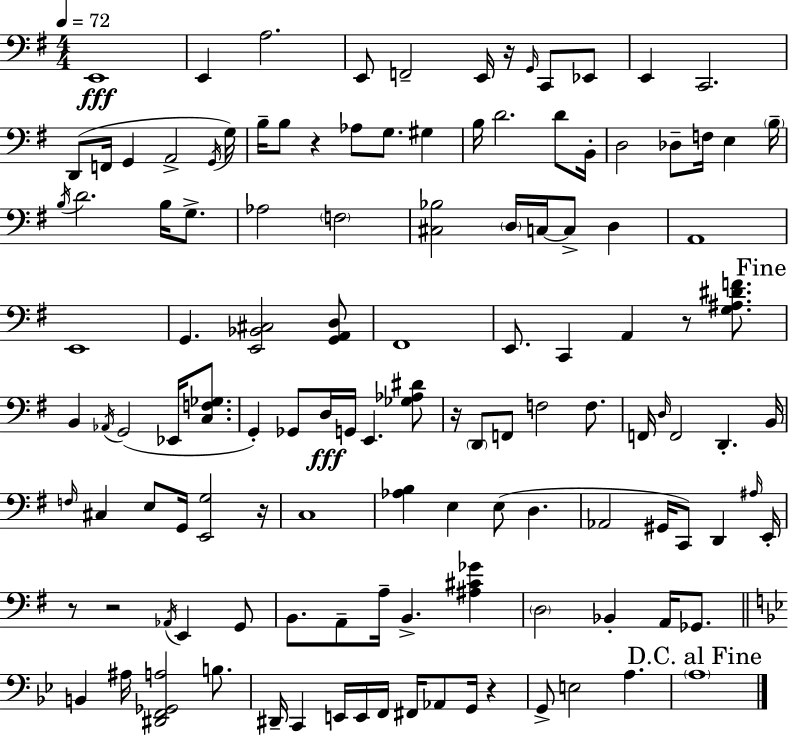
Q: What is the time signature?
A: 4/4